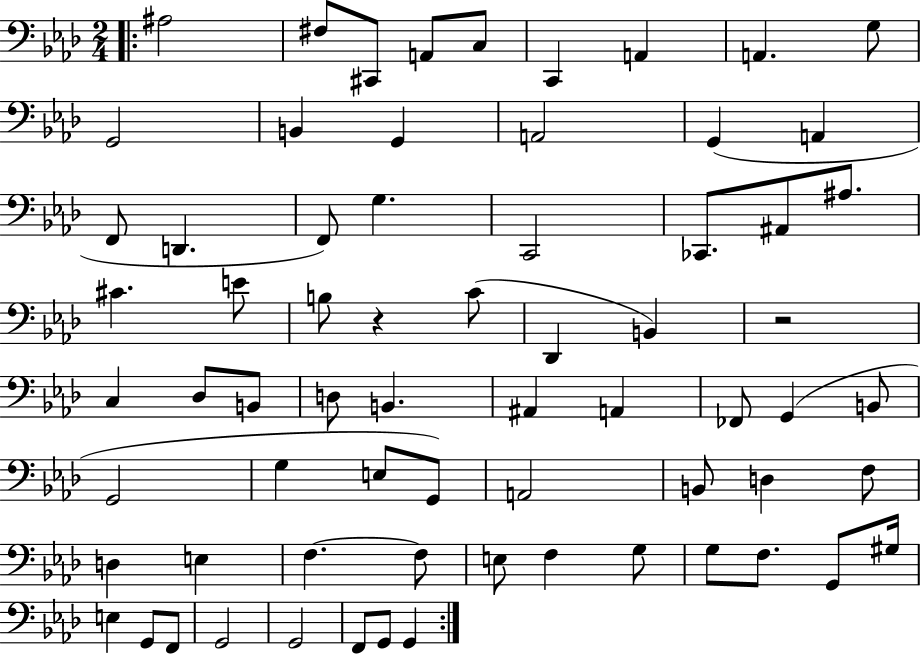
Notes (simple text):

A#3/h F#3/e C#2/e A2/e C3/e C2/q A2/q A2/q. G3/e G2/h B2/q G2/q A2/h G2/q A2/q F2/e D2/q. F2/e G3/q. C2/h Cb2/e. A#2/e A#3/e. C#4/q. E4/e B3/e R/q C4/e Db2/q B2/q R/h C3/q Db3/e B2/e D3/e B2/q. A#2/q A2/q Fb2/e G2/q B2/e G2/h G3/q E3/e G2/e A2/h B2/e D3/q F3/e D3/q E3/q F3/q. F3/e E3/e F3/q G3/e G3/e F3/e. G2/e G#3/s E3/q G2/e F2/e G2/h G2/h F2/e G2/e G2/q